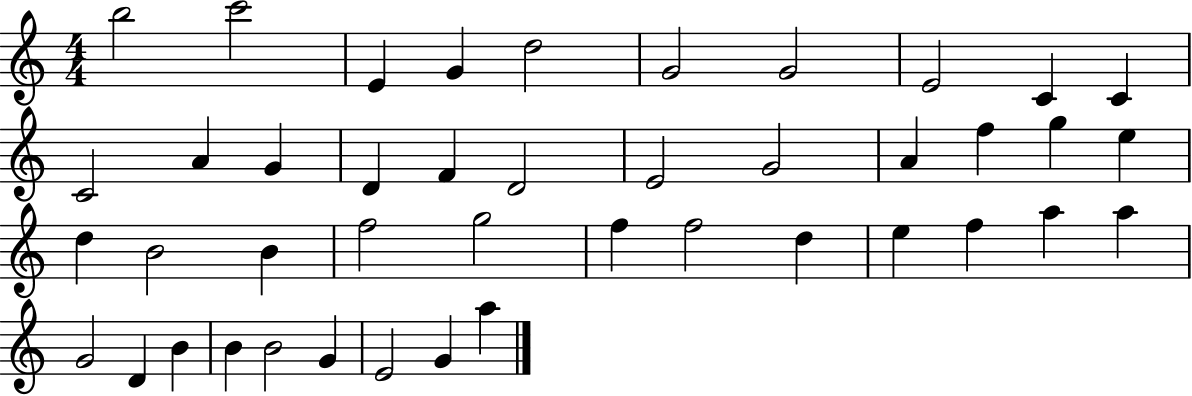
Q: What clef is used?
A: treble